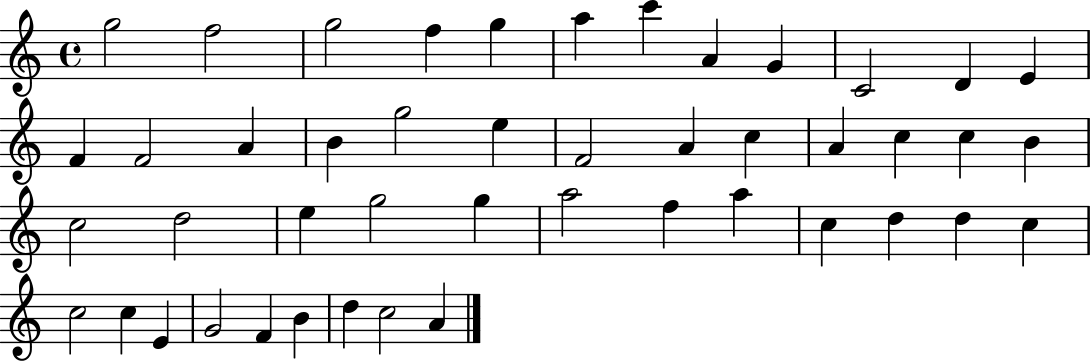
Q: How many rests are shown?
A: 0